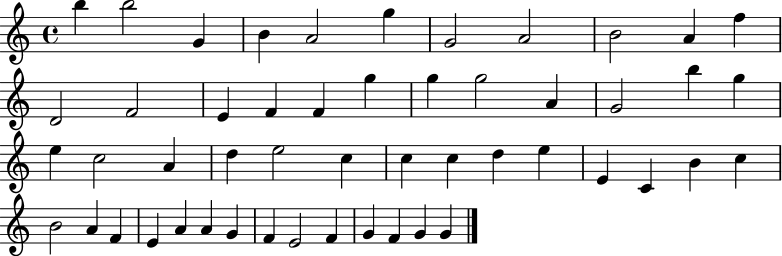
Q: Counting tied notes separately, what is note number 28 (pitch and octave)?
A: E5